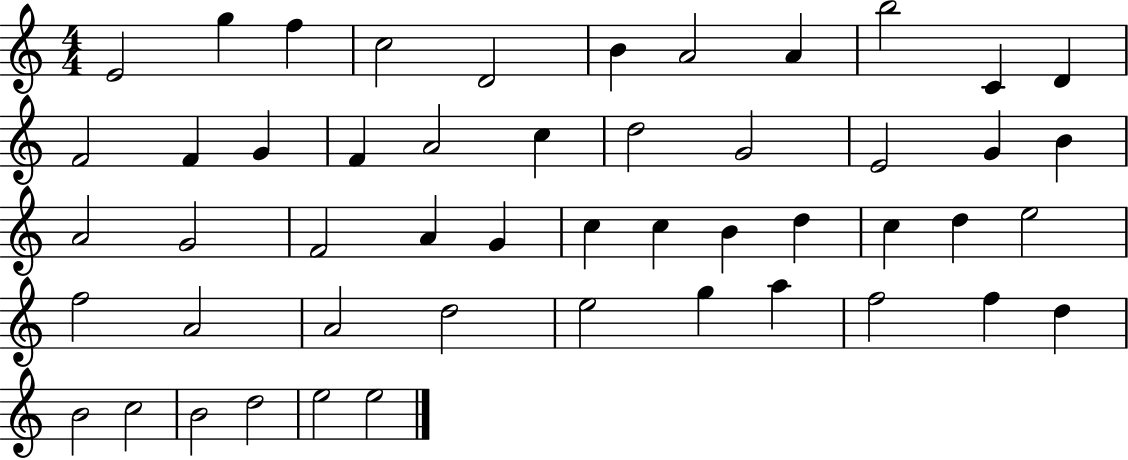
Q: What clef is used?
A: treble